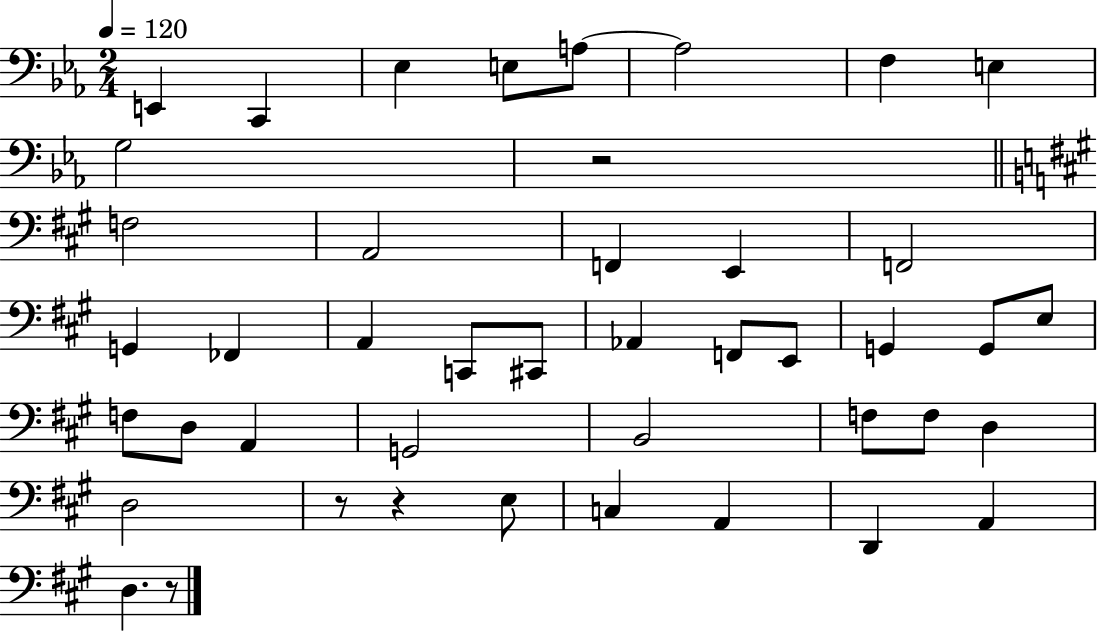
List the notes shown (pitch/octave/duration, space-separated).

E2/q C2/q Eb3/q E3/e A3/e A3/h F3/q E3/q G3/h R/h F3/h A2/h F2/q E2/q F2/h G2/q Fb2/q A2/q C2/e C#2/e Ab2/q F2/e E2/e G2/q G2/e E3/e F3/e D3/e A2/q G2/h B2/h F3/e F3/e D3/q D3/h R/e R/q E3/e C3/q A2/q D2/q A2/q D3/q. R/e